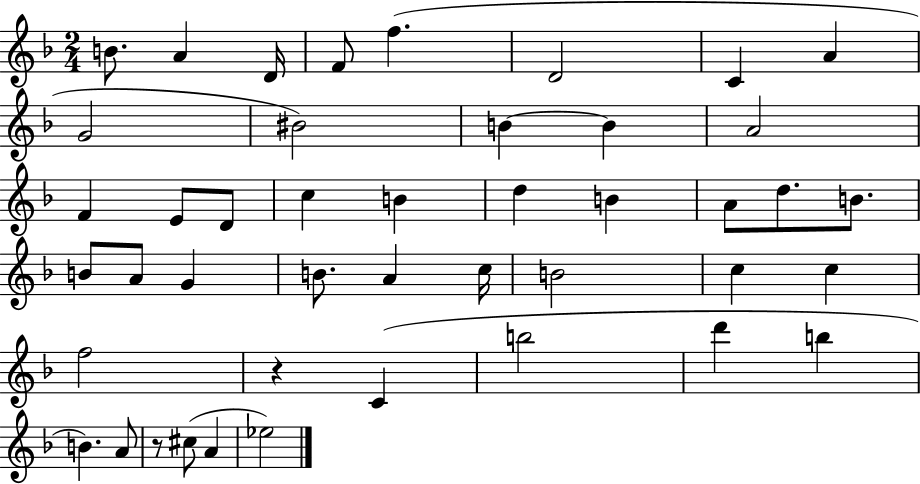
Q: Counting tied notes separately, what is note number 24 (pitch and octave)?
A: B4